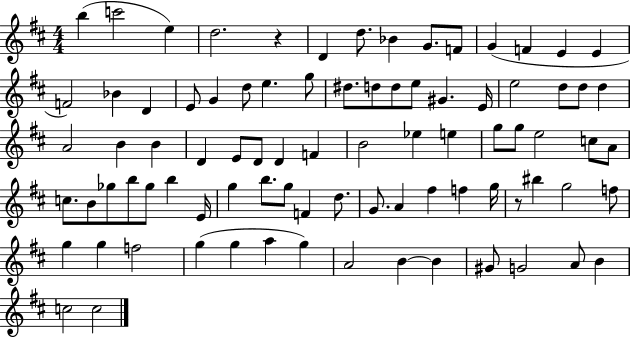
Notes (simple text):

B5/q C6/h E5/q D5/h. R/q D4/q D5/e. Bb4/q G4/e. F4/e G4/q F4/q E4/q E4/q F4/h Bb4/q D4/q E4/e G4/q D5/e E5/q. G5/e D#5/e. D5/e D5/e E5/e G#4/q. E4/s E5/h D5/e D5/e D5/q A4/h B4/q B4/q D4/q E4/e D4/e D4/q F4/q B4/h Eb5/q E5/q G5/e G5/e E5/h C5/e A4/e C5/e. B4/e Gb5/e B5/e Gb5/e B5/q E4/s G5/q B5/e. G5/e F4/q D5/e. G4/e. A4/q F#5/q F5/q G5/s R/e B#5/q G5/h F5/e G5/q G5/q F5/h G5/q G5/q A5/q G5/q A4/h B4/q B4/q G#4/e G4/h A4/e B4/q C5/h C5/h